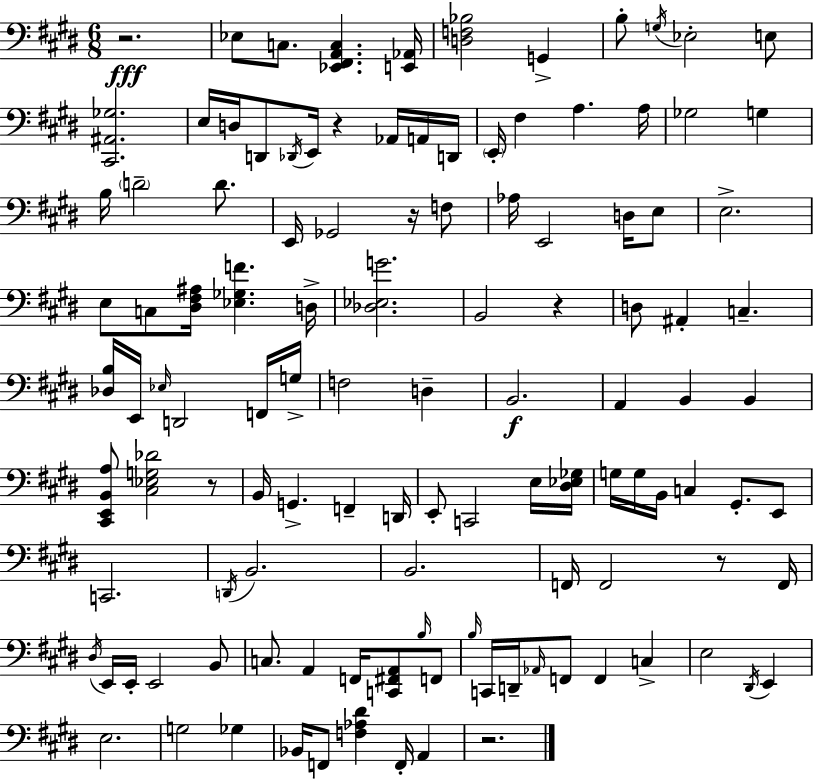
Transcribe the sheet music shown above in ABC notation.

X:1
T:
M:6/8
L:1/8
K:E clef=bass
!fff!z6 | _E, =C,3/2 [_E,,F,,A,,=C,]3 [=E,,_A,,]/2 | [=D,=F,_B,]4 !accent!=G,,2 | .B, {/=G,/2} ._E,4 =E, |
[C,,^A,,_G,]6 | E,/2 =D,/2 =D,, {/_D,,/2} E,,/2 z2 _A,,/2 =A,,/2 =D,,/2 | .E,,/2 F,2 A,3 A,/2 | _G,4 =G,2 |
B,/2 !tenuto!=D4 =D3/2 | E,,/2 _G,,4 z/2 =F, | _A,/2 E,,4 =D,/2 E, | !accent!E,6 |
E, =C, [D,F,^A,]/2 [_E,_G,=F]3 !accent!=D,/2 | [_D,_E,=G]6 | B,,4 z2 | =D, .^A,,2 !tenuto!=C,3 |
[_D,B,]/2 E,,/2 {_E,/2} =D,,4 =F,,/2 !accent!=G,/2 | =F,4 !tenuto!=D,2 | !f!B,,6 | A,,2 B,,2 B,,2 |
[C,,E,,B,,A,] [C,_E,=G,_D]4 z | B,,/2 !accent!=G,,3 !tenuto!=F,,2 =D,,/2 | .E,, =C,,4 E,/2 [D,_E,_G,]/2 | =G,/2 =G,/2 B,,/2 =C,2 .^G,,3/2 E,, |
=C,,6 | {/=D,,/2} B,,6 | B,,6 | =F,,/2 =F,,4 z =F,,/2 |
{/D,/2} E,,/2 .E,,/2 E,,4 B,, | =C,3/2 A,,2 =F,,/2 [=C,,^F,,A,,] {B,/2} =F,, | {B,/2} =C,,/2 !tenuto!=D,,/2 {_A,,/2} =F,, =F,,2 !accent!=C,2 | E,4 {/D,,/2} E,,2 |
E,6 | =G,4 _G,2 | _B,,/2 =F,, [=F,_A,D]2 .=F,,/2 =A,,2 | z6 |]